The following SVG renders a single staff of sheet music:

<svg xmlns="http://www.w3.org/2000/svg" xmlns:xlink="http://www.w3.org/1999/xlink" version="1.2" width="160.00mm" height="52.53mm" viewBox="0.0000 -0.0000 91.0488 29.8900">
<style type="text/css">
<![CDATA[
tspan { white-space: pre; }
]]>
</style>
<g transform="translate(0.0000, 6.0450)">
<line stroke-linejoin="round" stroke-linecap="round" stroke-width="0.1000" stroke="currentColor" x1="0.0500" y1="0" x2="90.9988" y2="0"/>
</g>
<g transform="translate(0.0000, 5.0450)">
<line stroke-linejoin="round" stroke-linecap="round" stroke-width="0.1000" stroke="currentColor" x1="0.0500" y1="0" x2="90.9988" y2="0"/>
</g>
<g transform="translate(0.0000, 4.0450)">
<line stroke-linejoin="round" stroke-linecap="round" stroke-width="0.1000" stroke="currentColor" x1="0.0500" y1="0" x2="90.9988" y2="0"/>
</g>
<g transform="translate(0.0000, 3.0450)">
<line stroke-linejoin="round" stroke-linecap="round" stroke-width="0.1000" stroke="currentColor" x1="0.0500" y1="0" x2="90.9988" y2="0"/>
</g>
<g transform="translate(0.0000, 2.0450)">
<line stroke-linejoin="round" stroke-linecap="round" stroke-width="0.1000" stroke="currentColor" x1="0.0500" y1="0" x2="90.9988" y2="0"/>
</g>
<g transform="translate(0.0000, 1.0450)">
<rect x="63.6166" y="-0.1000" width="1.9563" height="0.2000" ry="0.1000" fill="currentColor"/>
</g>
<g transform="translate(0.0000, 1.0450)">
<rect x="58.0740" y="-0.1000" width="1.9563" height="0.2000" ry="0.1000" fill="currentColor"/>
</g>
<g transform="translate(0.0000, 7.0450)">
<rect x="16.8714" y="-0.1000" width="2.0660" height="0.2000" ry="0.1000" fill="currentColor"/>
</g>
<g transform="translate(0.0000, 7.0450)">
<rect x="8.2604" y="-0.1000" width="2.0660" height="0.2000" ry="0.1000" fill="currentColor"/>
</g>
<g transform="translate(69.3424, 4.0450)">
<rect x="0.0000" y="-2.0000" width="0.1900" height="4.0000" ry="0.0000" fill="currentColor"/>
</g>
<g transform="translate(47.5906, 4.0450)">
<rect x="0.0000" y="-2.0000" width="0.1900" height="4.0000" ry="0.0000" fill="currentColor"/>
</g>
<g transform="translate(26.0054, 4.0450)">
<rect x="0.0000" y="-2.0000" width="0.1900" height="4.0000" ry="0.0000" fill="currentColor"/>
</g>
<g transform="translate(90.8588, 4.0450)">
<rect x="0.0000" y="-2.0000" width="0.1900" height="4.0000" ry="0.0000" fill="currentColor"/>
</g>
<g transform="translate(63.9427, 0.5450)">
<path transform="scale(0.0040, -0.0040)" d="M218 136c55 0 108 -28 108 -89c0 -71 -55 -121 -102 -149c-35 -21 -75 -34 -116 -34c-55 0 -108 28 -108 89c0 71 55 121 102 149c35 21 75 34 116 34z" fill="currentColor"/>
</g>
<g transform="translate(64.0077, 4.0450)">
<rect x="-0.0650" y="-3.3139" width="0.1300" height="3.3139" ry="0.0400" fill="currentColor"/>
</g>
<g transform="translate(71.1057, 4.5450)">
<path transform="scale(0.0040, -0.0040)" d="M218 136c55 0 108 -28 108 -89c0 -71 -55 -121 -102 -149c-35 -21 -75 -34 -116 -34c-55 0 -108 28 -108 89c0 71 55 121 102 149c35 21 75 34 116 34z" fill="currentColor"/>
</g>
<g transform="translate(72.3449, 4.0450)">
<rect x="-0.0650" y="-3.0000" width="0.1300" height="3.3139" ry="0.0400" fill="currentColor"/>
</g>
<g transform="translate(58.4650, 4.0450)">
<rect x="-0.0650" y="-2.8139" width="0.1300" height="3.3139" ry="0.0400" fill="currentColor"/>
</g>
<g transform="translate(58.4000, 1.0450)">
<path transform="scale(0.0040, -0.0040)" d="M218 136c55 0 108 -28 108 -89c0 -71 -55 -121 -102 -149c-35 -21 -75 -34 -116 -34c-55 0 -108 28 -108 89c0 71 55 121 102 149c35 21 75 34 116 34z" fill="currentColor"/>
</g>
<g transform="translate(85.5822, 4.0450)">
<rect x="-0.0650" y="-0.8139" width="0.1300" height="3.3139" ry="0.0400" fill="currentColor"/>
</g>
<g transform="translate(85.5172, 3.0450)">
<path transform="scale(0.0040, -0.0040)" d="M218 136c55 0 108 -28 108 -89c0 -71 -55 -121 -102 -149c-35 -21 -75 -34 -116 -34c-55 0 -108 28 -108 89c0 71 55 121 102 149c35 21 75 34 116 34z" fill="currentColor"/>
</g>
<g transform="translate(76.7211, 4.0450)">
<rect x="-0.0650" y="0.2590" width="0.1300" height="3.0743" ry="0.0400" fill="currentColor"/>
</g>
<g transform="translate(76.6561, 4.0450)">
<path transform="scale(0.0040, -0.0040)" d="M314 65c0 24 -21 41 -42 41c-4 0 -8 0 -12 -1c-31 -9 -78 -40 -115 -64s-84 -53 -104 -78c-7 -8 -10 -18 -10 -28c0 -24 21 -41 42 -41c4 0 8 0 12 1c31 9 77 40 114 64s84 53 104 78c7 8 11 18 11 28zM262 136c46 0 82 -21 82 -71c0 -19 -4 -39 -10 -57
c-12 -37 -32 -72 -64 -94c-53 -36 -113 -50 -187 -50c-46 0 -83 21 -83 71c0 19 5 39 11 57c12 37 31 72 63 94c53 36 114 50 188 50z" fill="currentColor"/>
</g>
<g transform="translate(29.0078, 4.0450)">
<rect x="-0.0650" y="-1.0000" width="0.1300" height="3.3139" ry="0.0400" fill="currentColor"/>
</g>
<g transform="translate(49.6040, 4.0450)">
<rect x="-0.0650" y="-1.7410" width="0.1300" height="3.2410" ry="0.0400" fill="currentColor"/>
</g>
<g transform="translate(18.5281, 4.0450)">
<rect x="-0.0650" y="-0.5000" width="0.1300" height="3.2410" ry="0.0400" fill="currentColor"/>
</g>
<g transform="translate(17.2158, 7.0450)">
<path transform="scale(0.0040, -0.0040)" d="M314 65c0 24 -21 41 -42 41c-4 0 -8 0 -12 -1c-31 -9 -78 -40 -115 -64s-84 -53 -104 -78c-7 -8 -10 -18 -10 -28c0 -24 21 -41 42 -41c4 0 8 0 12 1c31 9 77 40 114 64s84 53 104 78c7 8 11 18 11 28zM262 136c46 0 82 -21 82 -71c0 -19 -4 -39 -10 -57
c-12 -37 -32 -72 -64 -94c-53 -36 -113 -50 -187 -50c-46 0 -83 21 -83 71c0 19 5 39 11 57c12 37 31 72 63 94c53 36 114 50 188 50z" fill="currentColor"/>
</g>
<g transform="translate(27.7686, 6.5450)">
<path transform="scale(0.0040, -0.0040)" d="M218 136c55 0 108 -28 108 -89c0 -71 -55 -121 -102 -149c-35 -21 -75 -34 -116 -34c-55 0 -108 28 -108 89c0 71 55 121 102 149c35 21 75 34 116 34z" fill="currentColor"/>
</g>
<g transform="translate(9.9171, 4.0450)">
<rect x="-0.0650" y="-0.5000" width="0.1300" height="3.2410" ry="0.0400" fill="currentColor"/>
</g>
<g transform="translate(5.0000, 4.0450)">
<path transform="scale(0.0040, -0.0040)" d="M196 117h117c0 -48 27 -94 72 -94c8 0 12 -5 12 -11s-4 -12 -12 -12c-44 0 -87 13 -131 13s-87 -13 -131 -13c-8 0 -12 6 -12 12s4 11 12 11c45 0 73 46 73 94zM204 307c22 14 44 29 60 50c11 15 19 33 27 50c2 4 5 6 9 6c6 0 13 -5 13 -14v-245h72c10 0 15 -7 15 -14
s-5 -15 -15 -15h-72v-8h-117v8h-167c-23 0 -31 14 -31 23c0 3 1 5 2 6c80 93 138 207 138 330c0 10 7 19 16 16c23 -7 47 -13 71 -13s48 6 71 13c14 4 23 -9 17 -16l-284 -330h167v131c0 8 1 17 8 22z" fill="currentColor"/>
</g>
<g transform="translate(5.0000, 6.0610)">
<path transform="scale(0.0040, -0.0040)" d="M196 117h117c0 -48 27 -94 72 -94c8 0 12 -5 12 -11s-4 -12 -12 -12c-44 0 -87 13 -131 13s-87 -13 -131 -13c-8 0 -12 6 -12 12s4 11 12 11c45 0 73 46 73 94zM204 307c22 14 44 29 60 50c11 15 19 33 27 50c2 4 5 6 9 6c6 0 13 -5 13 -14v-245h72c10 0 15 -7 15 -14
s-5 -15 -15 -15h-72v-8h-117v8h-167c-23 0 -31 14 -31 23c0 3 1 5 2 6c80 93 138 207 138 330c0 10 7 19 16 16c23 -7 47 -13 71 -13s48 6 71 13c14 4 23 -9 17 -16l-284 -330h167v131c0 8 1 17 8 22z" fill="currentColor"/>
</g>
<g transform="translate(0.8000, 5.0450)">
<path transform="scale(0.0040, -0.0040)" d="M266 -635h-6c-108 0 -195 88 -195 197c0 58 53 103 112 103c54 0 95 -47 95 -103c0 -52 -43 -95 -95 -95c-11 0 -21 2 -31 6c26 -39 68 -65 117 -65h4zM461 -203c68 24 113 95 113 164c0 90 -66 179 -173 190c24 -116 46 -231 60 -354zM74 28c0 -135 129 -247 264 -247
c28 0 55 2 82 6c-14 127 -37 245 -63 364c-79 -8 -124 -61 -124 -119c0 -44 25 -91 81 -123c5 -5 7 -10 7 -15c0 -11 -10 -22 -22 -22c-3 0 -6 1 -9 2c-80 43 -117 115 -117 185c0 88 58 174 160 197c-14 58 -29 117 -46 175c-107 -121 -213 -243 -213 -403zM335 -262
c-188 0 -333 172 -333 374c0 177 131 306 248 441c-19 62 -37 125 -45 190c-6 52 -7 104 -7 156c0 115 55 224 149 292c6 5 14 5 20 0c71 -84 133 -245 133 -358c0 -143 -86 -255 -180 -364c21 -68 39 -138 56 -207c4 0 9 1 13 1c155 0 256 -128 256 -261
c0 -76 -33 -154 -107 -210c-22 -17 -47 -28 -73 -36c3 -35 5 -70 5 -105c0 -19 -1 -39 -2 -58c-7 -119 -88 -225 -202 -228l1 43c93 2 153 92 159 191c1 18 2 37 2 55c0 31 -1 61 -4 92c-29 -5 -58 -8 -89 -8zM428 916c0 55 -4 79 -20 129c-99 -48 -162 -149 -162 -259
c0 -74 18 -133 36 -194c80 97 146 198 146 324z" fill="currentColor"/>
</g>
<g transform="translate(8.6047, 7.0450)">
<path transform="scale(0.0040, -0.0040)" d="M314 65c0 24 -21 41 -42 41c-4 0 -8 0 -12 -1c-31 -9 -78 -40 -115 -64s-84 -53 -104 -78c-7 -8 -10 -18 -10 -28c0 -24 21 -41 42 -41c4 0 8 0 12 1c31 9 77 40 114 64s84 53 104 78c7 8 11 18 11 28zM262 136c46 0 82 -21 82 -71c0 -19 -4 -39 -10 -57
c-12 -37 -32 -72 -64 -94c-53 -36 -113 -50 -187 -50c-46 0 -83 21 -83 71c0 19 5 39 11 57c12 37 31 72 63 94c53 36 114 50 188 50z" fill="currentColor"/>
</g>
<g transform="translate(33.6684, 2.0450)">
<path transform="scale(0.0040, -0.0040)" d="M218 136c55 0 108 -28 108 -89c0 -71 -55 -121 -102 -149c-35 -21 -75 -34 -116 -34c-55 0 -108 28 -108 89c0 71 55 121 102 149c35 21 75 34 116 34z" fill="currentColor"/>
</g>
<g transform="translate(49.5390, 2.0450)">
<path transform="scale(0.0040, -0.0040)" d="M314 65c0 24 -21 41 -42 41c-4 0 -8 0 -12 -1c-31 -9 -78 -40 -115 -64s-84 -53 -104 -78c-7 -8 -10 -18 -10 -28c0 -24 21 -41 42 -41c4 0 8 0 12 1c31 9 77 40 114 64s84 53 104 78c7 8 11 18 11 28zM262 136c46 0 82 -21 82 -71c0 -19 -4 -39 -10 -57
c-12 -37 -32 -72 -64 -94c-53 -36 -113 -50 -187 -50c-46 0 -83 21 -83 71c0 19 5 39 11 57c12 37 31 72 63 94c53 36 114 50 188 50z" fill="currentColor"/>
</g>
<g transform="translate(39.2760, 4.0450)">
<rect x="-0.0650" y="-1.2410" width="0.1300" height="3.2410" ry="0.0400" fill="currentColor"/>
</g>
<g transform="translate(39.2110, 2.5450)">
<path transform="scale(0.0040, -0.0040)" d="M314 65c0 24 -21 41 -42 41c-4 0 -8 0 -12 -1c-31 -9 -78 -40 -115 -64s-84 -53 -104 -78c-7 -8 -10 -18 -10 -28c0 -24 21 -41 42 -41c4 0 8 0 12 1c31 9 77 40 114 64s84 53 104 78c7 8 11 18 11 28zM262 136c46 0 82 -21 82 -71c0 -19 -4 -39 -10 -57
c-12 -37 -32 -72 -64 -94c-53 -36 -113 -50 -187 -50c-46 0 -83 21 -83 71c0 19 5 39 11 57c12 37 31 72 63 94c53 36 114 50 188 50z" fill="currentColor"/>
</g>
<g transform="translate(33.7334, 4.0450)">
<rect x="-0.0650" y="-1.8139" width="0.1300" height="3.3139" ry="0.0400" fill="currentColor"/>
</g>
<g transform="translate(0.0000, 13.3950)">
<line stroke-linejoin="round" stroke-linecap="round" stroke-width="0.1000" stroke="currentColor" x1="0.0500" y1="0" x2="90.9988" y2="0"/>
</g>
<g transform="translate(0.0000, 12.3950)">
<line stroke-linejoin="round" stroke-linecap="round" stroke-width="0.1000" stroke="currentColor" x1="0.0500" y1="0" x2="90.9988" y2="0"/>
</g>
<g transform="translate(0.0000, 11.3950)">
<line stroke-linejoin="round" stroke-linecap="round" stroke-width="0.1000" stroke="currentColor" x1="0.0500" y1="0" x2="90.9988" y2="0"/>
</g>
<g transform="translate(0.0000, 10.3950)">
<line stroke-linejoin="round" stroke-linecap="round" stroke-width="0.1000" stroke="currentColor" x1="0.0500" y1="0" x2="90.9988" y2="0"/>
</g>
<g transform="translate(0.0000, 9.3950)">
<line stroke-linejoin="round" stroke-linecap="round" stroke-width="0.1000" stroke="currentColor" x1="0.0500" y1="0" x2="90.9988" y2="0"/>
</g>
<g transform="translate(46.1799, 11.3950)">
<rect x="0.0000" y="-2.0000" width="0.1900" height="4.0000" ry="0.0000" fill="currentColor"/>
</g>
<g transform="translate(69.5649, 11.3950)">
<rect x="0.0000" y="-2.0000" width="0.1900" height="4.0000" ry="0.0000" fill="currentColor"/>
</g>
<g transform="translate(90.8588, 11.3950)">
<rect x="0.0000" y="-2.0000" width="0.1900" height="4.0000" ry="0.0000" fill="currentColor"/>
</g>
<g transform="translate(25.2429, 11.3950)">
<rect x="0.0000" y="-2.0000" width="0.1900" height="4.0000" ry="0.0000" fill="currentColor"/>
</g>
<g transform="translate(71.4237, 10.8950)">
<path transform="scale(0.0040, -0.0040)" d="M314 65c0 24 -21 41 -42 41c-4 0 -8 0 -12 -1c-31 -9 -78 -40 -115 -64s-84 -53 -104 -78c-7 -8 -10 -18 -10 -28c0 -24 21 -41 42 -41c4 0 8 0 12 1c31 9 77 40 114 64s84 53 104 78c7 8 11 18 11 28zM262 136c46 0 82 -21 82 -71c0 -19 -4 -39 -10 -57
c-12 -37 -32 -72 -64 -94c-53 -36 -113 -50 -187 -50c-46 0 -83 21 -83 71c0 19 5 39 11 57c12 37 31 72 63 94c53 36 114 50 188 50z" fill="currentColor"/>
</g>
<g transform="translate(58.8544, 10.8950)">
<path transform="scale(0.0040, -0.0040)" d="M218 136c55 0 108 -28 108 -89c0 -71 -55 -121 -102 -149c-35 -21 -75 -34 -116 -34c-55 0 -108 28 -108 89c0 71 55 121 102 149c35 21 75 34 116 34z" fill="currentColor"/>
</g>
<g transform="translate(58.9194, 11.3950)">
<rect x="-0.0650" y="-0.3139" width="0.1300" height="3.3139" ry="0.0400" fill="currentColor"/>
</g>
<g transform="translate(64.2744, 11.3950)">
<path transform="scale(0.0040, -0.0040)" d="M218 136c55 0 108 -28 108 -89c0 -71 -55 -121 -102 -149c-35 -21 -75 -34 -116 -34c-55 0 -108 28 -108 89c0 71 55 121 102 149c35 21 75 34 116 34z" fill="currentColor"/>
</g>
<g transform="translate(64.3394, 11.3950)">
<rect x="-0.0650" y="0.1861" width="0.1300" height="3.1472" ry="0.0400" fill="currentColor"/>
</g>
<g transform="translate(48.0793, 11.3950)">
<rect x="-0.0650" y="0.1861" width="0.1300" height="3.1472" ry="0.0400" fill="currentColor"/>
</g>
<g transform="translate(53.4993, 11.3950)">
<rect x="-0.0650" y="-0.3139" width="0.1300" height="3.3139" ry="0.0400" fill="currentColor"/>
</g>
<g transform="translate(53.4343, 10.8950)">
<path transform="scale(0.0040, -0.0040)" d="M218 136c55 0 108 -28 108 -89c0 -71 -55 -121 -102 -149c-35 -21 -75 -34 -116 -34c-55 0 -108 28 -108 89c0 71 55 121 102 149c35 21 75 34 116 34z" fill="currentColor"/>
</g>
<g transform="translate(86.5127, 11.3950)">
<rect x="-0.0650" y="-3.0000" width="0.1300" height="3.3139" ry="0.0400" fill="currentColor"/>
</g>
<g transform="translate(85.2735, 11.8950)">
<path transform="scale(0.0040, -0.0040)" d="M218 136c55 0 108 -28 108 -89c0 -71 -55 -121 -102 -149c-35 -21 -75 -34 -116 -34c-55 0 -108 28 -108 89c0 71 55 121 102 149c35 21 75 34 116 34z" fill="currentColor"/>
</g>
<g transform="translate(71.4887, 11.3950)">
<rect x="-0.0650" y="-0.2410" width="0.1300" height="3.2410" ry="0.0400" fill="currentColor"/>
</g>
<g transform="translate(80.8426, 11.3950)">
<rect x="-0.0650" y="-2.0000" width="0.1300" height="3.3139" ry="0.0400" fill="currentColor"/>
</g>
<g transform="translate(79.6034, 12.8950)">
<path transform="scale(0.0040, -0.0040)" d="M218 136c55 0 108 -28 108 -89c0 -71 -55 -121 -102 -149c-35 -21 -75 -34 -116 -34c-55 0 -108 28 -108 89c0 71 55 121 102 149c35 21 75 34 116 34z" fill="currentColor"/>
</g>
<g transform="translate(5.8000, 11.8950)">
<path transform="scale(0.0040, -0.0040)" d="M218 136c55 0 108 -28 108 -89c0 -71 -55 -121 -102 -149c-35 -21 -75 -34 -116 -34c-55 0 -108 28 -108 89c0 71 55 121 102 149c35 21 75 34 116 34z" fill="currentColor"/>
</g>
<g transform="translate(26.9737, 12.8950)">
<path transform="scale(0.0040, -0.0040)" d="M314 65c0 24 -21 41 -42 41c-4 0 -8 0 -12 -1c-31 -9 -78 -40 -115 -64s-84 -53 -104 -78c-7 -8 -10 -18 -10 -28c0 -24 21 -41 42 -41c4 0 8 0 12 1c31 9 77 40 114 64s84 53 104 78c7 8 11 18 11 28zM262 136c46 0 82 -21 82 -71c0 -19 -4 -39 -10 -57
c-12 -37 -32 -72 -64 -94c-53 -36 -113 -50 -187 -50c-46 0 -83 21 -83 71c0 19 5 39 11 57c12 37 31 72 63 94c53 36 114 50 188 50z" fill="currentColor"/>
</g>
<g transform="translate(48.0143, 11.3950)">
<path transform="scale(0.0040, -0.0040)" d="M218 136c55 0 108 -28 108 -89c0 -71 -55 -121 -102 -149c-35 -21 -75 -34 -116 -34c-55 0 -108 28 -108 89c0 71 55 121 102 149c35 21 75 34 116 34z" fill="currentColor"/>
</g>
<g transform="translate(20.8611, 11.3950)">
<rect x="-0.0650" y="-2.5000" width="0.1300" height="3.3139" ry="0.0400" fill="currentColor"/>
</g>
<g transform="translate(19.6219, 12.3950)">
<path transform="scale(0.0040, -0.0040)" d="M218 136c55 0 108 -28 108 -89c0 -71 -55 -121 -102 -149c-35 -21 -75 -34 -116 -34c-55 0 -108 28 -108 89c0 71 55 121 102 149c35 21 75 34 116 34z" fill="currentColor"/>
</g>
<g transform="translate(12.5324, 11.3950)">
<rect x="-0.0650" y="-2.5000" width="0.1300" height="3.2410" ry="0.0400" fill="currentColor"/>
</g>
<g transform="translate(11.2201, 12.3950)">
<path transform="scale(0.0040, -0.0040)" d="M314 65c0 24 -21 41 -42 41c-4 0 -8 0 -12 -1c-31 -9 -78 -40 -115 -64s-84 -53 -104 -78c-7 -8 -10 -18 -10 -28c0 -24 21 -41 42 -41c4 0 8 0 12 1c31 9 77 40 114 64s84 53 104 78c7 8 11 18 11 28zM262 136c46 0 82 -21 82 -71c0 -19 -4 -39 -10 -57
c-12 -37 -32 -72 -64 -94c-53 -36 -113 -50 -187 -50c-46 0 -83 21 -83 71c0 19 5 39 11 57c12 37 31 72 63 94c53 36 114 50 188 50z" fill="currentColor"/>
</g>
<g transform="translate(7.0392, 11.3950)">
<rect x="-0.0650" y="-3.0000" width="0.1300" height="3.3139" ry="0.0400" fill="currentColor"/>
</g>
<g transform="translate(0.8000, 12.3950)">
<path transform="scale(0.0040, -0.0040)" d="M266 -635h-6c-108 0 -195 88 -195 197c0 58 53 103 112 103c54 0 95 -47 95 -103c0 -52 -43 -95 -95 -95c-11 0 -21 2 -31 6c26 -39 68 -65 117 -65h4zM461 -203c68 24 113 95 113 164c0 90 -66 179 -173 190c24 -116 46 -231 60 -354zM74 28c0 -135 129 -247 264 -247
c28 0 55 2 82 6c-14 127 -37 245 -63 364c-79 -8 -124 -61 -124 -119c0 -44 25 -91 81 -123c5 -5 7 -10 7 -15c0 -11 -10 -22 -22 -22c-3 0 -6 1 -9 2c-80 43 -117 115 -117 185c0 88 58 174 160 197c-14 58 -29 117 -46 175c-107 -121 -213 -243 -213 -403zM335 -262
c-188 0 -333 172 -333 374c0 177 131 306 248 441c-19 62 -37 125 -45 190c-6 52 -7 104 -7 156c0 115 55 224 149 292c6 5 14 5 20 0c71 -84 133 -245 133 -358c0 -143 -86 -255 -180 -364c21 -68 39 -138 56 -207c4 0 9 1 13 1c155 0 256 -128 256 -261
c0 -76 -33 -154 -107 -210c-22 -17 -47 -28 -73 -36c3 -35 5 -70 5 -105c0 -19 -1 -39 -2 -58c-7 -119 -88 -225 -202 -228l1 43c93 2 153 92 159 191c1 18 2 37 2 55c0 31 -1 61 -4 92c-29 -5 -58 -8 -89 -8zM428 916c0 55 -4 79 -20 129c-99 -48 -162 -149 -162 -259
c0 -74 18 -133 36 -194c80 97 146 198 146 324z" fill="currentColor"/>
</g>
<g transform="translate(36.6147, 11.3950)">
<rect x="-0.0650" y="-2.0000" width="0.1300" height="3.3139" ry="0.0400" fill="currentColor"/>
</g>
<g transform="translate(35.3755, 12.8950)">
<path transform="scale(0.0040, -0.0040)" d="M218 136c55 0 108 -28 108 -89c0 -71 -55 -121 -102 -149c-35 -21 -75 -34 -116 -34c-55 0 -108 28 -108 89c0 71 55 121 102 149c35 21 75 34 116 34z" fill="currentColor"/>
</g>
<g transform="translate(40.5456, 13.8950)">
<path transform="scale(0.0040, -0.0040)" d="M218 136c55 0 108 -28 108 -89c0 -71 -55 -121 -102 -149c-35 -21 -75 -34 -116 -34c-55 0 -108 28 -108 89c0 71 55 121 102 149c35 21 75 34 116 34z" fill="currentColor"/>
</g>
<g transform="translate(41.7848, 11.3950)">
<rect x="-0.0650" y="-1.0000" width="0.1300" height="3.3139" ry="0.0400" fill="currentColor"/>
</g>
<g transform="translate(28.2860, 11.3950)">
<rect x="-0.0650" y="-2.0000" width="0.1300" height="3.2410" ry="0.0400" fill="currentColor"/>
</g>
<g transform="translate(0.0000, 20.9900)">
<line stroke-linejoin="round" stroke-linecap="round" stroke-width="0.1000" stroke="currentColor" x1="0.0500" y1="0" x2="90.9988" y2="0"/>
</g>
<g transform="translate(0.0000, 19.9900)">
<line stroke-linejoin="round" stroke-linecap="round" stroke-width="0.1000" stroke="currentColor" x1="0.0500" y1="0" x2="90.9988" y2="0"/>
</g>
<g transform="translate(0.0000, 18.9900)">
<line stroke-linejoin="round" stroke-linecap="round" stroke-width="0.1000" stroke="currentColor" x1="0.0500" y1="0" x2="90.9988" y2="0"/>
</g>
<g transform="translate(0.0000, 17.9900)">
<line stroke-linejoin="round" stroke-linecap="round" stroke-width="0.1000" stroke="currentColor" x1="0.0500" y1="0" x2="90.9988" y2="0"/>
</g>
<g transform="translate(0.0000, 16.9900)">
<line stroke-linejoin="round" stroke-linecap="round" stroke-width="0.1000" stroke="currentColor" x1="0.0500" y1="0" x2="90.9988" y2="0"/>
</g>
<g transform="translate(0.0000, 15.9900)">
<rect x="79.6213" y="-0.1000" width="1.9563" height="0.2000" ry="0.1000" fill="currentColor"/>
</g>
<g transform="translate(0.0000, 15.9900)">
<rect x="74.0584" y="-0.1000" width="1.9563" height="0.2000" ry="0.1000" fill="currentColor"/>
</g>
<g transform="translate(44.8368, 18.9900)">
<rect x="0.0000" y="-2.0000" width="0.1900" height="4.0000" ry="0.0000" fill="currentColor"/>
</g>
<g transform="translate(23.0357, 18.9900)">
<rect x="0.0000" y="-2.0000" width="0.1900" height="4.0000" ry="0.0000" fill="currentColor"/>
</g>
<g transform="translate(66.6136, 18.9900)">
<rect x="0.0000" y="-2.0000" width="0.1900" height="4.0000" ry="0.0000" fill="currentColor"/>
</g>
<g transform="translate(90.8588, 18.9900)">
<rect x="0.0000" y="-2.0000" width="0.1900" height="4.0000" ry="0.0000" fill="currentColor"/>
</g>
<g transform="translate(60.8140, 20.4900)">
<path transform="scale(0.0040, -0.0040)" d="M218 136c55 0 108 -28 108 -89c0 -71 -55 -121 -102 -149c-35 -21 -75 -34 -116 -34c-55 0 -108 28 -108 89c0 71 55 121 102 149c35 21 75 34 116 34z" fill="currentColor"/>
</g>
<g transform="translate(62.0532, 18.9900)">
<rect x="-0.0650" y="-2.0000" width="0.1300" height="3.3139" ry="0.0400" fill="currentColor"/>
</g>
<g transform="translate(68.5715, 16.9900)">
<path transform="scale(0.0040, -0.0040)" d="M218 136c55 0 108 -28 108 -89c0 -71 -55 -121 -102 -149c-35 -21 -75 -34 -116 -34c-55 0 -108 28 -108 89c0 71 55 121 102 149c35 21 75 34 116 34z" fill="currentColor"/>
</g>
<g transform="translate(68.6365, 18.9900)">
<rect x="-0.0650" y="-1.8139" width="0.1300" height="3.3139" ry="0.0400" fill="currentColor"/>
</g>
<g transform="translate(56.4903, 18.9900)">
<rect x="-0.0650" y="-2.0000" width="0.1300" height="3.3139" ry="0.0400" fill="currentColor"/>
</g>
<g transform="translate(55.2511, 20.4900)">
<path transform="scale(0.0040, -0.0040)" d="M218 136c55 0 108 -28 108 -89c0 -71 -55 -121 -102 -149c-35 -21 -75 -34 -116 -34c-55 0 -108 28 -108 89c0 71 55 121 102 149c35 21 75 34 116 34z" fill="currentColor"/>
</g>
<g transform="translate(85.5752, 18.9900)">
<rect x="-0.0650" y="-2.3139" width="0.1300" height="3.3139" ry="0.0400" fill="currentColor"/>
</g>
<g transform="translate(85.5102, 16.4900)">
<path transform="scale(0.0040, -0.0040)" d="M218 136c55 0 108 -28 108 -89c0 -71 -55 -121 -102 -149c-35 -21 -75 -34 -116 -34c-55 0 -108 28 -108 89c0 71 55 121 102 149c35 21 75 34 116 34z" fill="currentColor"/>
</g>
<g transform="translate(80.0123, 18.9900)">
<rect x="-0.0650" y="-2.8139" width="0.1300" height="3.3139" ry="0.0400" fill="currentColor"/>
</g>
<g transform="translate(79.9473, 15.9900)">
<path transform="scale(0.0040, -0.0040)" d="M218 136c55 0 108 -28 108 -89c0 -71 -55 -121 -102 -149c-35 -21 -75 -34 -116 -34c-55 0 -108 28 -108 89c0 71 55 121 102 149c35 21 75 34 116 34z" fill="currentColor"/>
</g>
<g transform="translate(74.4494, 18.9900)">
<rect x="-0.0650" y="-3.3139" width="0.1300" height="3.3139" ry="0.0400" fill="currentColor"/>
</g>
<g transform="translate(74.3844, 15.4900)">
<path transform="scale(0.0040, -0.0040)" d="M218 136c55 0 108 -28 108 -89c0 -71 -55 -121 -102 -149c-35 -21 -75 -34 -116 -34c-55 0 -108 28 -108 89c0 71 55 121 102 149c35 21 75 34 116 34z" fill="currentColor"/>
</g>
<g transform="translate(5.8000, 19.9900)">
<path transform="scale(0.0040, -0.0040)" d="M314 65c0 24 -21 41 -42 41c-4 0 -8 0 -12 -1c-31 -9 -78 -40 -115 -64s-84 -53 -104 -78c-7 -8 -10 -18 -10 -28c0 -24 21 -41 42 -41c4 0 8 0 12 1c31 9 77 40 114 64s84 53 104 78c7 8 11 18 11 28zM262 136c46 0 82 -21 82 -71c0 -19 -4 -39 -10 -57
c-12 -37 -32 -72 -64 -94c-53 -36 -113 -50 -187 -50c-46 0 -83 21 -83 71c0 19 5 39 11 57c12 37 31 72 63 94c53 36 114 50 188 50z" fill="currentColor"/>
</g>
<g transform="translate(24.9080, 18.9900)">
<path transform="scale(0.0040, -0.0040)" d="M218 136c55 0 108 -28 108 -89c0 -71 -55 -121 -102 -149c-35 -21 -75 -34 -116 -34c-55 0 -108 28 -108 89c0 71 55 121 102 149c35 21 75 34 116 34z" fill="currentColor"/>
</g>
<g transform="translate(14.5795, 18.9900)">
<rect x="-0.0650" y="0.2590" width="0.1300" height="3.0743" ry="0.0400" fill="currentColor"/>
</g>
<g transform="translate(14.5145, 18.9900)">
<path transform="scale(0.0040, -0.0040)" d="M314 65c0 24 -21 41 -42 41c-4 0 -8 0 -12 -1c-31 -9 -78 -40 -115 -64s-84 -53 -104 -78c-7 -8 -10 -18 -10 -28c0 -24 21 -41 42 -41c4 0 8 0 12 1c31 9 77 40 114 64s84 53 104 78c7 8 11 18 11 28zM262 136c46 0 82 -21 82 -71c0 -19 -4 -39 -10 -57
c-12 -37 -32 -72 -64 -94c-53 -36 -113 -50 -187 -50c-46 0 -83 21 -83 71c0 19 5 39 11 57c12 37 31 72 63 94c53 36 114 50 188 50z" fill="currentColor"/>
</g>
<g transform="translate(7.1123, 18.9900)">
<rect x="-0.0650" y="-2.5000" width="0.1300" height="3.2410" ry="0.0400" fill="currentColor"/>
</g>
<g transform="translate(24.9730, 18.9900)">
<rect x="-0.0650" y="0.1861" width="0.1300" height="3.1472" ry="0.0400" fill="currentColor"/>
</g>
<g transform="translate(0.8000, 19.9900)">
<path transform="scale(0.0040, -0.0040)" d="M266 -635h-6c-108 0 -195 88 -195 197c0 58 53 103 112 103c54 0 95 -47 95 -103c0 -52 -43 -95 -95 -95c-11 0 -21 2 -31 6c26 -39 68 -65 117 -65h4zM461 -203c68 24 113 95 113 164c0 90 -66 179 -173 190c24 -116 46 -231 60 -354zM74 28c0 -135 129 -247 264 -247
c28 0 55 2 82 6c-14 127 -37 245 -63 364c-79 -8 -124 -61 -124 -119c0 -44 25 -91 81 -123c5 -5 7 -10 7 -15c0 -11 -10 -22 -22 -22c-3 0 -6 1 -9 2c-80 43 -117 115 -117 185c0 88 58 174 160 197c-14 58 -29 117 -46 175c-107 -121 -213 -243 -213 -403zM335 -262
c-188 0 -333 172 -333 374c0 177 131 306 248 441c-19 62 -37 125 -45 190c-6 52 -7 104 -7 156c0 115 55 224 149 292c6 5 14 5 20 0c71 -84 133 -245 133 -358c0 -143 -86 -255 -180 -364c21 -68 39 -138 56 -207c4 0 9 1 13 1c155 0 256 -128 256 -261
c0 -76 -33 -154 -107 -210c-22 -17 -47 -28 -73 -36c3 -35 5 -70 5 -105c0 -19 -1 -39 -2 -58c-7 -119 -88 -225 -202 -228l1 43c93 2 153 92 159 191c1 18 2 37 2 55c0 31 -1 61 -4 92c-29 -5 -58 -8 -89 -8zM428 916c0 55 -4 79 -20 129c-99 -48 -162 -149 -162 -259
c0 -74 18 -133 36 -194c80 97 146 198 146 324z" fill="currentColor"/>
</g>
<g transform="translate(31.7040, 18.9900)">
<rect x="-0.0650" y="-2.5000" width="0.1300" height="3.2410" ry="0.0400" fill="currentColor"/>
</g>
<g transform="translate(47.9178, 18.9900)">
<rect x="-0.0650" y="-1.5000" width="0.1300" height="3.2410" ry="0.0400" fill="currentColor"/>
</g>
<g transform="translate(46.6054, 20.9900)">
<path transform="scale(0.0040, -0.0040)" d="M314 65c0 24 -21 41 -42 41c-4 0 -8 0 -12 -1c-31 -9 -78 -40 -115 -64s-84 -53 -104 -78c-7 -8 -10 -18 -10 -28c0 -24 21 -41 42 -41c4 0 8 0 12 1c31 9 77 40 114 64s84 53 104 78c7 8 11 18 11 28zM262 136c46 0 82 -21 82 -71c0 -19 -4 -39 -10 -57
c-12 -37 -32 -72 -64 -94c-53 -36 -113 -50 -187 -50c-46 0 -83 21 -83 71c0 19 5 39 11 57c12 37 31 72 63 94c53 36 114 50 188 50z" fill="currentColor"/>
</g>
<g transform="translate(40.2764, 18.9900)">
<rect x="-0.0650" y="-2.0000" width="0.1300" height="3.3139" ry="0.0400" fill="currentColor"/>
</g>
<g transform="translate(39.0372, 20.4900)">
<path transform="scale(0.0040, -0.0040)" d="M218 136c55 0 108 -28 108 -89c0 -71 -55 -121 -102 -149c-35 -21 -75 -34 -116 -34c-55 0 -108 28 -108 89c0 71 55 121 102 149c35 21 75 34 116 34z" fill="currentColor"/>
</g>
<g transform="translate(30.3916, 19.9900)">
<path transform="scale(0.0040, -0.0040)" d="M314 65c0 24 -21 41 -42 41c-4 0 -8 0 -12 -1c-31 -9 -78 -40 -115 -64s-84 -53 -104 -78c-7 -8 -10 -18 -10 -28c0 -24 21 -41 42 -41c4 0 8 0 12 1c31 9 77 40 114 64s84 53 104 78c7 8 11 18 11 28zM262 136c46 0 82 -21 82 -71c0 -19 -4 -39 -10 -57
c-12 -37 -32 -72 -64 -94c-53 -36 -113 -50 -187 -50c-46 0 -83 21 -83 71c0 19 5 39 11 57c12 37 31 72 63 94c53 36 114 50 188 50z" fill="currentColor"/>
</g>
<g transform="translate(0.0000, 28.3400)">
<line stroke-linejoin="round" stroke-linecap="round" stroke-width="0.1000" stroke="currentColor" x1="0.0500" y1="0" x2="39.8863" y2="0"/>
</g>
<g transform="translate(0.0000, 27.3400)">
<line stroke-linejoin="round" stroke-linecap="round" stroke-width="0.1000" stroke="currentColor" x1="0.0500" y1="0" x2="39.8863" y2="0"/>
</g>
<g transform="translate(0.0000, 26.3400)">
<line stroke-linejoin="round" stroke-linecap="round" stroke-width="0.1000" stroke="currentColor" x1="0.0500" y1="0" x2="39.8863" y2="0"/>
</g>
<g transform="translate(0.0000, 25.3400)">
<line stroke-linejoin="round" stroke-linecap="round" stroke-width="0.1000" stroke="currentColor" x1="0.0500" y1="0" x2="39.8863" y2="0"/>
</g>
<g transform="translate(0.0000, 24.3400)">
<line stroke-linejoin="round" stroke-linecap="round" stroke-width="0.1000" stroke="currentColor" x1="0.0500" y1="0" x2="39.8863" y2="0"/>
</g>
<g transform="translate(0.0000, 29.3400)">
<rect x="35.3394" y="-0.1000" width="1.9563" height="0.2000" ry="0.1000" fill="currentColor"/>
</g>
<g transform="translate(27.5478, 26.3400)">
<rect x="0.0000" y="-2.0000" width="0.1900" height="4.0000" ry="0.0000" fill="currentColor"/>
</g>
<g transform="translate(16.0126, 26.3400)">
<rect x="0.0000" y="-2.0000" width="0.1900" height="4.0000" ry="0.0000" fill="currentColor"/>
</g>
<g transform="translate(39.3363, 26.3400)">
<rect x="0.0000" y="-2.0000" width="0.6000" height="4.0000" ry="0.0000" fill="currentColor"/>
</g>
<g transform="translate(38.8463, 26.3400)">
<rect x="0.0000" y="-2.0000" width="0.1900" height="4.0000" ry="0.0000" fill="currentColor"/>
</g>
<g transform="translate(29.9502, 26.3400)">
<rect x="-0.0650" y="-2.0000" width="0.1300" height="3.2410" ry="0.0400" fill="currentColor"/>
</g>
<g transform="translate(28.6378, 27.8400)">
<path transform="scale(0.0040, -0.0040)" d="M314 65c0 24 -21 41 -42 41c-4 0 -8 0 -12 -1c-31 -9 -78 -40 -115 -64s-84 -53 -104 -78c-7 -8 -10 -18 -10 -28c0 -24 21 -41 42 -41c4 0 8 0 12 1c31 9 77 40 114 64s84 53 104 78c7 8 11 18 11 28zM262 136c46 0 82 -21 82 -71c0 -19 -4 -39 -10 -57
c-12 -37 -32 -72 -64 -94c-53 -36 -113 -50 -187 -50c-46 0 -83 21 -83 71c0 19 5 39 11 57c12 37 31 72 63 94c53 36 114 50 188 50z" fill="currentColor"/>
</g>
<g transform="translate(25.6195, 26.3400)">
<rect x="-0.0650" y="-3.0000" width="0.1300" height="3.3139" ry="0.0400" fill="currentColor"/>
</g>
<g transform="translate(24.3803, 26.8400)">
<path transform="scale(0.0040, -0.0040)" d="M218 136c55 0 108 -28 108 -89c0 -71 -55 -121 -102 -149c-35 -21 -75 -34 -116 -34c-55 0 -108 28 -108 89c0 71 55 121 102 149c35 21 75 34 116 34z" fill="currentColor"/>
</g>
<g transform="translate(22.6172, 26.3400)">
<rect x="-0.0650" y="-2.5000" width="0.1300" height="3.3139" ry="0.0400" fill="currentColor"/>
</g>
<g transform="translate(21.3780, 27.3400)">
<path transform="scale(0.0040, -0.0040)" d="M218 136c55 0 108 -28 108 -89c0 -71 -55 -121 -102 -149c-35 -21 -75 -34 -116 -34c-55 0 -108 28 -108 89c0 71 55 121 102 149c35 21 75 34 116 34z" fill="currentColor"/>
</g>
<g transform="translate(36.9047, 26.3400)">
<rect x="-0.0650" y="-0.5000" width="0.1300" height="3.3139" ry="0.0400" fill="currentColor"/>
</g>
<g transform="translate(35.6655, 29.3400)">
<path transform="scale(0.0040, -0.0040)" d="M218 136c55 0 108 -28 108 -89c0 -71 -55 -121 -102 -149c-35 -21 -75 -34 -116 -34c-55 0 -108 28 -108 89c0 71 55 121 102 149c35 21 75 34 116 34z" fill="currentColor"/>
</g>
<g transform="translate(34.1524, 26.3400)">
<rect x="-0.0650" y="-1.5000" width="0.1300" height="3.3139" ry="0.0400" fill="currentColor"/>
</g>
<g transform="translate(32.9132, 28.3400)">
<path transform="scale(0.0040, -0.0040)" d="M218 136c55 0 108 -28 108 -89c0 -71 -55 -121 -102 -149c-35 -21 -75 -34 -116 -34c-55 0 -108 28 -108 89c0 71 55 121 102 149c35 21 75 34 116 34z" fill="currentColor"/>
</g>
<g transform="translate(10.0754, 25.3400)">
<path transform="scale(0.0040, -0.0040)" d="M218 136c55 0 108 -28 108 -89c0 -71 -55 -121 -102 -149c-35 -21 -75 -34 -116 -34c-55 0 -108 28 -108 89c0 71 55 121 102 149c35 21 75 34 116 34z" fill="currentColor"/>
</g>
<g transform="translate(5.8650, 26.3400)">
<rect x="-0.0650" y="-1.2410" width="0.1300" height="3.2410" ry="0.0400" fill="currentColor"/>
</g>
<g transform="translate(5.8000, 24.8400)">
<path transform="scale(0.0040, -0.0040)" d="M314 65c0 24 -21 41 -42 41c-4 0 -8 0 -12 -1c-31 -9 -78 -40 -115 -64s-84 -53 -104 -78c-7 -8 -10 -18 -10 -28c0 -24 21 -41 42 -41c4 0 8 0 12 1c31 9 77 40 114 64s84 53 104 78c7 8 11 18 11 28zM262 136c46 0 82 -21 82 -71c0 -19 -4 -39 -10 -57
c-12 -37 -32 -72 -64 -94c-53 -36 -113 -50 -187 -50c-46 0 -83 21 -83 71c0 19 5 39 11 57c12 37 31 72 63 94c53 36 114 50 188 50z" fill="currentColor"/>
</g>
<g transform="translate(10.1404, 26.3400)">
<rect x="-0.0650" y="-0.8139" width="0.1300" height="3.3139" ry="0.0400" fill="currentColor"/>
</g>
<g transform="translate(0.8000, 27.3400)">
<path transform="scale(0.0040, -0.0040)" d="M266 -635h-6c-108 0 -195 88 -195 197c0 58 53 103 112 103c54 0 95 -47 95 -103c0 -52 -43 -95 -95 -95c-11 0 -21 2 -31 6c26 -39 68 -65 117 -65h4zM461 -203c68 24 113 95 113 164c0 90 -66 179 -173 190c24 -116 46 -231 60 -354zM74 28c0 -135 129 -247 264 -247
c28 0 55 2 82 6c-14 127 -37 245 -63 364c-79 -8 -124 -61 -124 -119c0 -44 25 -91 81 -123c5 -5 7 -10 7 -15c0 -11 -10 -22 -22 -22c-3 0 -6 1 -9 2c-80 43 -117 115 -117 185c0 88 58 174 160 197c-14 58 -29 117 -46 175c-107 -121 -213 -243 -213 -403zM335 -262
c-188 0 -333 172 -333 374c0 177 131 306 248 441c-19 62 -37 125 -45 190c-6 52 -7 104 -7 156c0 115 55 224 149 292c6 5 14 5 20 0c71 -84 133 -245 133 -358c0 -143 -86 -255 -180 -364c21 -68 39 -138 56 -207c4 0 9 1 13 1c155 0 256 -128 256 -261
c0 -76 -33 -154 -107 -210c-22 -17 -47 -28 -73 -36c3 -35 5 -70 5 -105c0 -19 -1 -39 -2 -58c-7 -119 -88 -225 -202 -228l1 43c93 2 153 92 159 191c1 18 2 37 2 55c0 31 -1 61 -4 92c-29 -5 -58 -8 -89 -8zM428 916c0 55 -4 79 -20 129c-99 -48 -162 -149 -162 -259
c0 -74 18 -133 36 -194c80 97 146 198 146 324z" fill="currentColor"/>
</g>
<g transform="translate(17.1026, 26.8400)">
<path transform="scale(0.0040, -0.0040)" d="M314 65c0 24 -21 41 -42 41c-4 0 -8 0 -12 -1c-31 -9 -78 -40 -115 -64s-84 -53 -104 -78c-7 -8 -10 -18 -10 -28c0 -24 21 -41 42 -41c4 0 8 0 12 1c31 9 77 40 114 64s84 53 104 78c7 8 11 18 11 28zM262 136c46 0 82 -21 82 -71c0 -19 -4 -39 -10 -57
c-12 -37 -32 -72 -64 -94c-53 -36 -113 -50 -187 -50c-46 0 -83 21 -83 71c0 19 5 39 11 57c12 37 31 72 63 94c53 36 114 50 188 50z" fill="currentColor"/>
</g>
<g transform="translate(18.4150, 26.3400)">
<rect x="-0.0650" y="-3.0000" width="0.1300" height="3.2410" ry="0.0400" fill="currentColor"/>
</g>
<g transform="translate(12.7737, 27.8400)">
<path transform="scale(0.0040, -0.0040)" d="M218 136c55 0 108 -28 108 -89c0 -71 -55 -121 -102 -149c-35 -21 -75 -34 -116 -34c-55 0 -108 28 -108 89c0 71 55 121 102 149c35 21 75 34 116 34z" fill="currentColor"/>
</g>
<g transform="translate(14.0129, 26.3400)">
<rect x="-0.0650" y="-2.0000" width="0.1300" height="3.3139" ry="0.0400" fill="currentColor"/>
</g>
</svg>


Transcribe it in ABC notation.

X:1
T:
M:4/4
L:1/8
K:C
C4 C4 | D2 f2 e4 | f4 a2 b2 | A2 B4 d2 |
A2 G4 G2 | F4 F2 D2 | B2 c2 c2 B2 | c4 F2 A2 |
G4 B4 | B2 G4 F2 | E4 F2 F2 | f2 b2 a2 g2 |
e4 d2 F2 | A4 G2 A2 | F4 E2 C2 |]